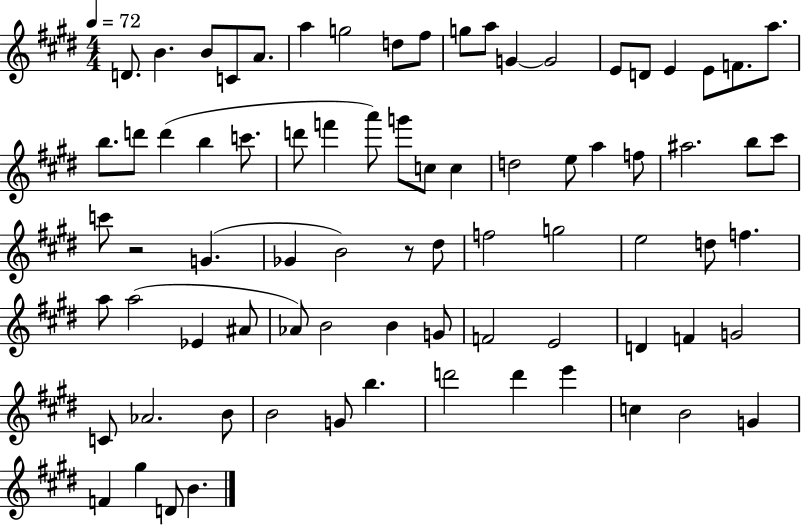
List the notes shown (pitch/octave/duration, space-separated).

D4/e. B4/q. B4/e C4/e A4/e. A5/q G5/h D5/e F#5/e G5/e A5/e G4/q G4/h E4/e D4/e E4/q E4/e F4/e. A5/e. B5/e. D6/e D6/q B5/q C6/e. D6/e F6/q A6/e G6/e C5/e C5/q D5/h E5/e A5/q F5/e A#5/h. B5/e C#6/e C6/e R/h G4/q. Gb4/q B4/h R/e D#5/e F5/h G5/h E5/h D5/e F5/q. A5/e A5/h Eb4/q A#4/e Ab4/e B4/h B4/q G4/e F4/h E4/h D4/q F4/q G4/h C4/e Ab4/h. B4/e B4/h G4/e B5/q. D6/h D6/q E6/q C5/q B4/h G4/q F4/q G#5/q D4/e B4/q.